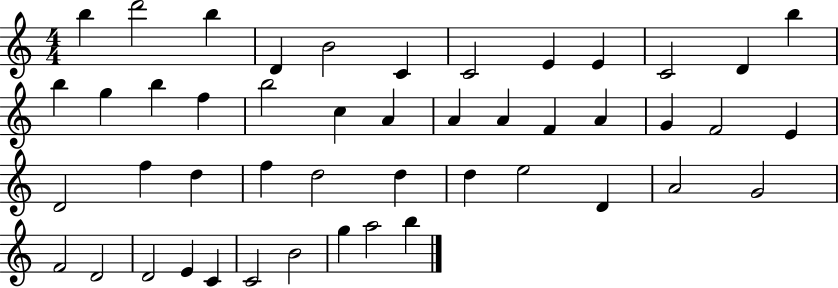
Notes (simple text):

B5/q D6/h B5/q D4/q B4/h C4/q C4/h E4/q E4/q C4/h D4/q B5/q B5/q G5/q B5/q F5/q B5/h C5/q A4/q A4/q A4/q F4/q A4/q G4/q F4/h E4/q D4/h F5/q D5/q F5/q D5/h D5/q D5/q E5/h D4/q A4/h G4/h F4/h D4/h D4/h E4/q C4/q C4/h B4/h G5/q A5/h B5/q